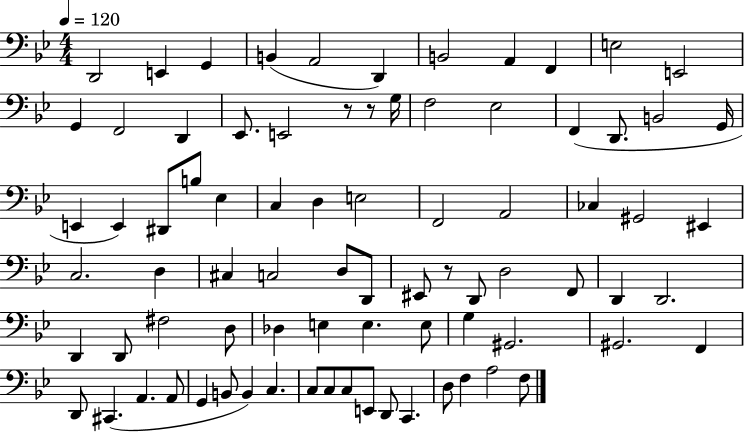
D2/h E2/q G2/q B2/q A2/h D2/q B2/h A2/q F2/q E3/h E2/h G2/q F2/h D2/q Eb2/e. E2/h R/e R/e G3/s F3/h Eb3/h F2/q D2/e. B2/h G2/s E2/q E2/q D#2/e B3/e Eb3/q C3/q D3/q E3/h F2/h A2/h Cb3/q G#2/h E#2/q C3/h. D3/q C#3/q C3/h D3/e D2/e E#2/e R/e D2/e D3/h F2/e D2/q D2/h. D2/q D2/e F#3/h D3/e Db3/q E3/q E3/q. E3/e G3/q G#2/h. G#2/h. F2/q D2/e C#2/q. A2/q. A2/e G2/q B2/e B2/q C3/q. C3/e C3/e C3/e E2/e D2/e C2/q. D3/e F3/q A3/h F3/e